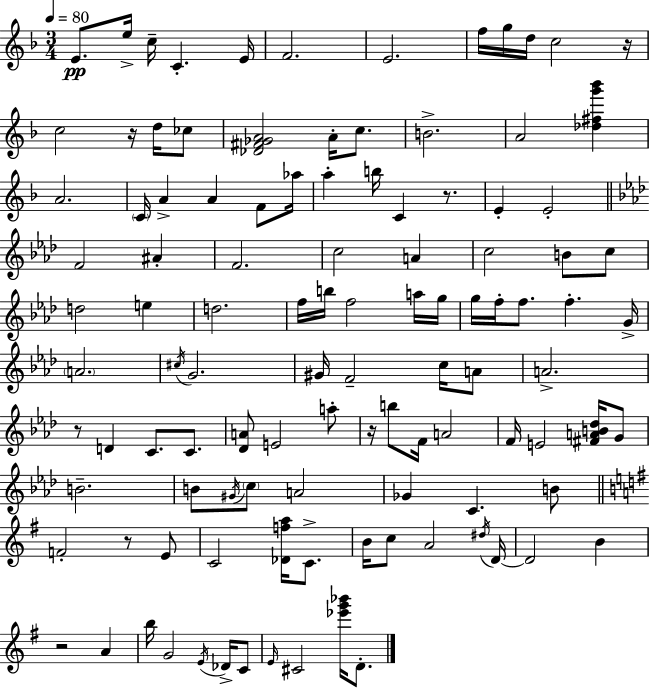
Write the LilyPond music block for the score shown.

{
  \clef treble
  \numericTimeSignature
  \time 3/4
  \key d \minor
  \tempo 4 = 80
  e'8.\pp e''16-> c''16-- c'4.-. e'16 | f'2. | e'2. | f''16 g''16 d''16 c''2 r16 | \break c''2 r16 d''16 ces''8 | <des' fis' ges' a'>2 a'16-. c''8. | b'2.-> | a'2 <des'' fis'' g''' bes'''>4 | \break a'2. | \parenthesize c'16 a'4-> a'4 f'8 aes''16 | a''4-. b''16 c'4 r8. | e'4-. e'2-. | \break \bar "||" \break \key aes \major f'2 ais'4-. | f'2. | c''2 a'4 | c''2 b'8 c''8 | \break d''2 e''4 | d''2. | f''16 b''16 f''2 a''16 g''16 | g''16 f''16-. f''8. f''4.-. g'16-> | \break \parenthesize a'2. | \acciaccatura { cis''16 } g'2. | gis'16 f'2-- c''16 a'8 | a'2.-> | \break r8 d'4 c'8. c'8. | <des' a'>8 e'2 a''8-. | r16 b''8 f'16 a'2 | f'16 e'2 <fis' a' b' des''>16 g'8 | \break b'2.-- | b'8 \acciaccatura { gis'16 } \parenthesize c''8 a'2 | ges'4 c'4. b'8 | \bar "||" \break \key e \minor f'2-. r8 e'8 | c'2 <des' f'' a''>16 c'8.-> | b'16 c''8 a'2 \acciaccatura { dis''16 } d'16~ | d'2 b'4 | \break r2 a'4 | b''16 g'2 \acciaccatura { e'16 } des'16-> c'8 | \grace { e'16 } cis'2 <ees''' g''' bes'''>16 d'8.-. | \bar "|."
}